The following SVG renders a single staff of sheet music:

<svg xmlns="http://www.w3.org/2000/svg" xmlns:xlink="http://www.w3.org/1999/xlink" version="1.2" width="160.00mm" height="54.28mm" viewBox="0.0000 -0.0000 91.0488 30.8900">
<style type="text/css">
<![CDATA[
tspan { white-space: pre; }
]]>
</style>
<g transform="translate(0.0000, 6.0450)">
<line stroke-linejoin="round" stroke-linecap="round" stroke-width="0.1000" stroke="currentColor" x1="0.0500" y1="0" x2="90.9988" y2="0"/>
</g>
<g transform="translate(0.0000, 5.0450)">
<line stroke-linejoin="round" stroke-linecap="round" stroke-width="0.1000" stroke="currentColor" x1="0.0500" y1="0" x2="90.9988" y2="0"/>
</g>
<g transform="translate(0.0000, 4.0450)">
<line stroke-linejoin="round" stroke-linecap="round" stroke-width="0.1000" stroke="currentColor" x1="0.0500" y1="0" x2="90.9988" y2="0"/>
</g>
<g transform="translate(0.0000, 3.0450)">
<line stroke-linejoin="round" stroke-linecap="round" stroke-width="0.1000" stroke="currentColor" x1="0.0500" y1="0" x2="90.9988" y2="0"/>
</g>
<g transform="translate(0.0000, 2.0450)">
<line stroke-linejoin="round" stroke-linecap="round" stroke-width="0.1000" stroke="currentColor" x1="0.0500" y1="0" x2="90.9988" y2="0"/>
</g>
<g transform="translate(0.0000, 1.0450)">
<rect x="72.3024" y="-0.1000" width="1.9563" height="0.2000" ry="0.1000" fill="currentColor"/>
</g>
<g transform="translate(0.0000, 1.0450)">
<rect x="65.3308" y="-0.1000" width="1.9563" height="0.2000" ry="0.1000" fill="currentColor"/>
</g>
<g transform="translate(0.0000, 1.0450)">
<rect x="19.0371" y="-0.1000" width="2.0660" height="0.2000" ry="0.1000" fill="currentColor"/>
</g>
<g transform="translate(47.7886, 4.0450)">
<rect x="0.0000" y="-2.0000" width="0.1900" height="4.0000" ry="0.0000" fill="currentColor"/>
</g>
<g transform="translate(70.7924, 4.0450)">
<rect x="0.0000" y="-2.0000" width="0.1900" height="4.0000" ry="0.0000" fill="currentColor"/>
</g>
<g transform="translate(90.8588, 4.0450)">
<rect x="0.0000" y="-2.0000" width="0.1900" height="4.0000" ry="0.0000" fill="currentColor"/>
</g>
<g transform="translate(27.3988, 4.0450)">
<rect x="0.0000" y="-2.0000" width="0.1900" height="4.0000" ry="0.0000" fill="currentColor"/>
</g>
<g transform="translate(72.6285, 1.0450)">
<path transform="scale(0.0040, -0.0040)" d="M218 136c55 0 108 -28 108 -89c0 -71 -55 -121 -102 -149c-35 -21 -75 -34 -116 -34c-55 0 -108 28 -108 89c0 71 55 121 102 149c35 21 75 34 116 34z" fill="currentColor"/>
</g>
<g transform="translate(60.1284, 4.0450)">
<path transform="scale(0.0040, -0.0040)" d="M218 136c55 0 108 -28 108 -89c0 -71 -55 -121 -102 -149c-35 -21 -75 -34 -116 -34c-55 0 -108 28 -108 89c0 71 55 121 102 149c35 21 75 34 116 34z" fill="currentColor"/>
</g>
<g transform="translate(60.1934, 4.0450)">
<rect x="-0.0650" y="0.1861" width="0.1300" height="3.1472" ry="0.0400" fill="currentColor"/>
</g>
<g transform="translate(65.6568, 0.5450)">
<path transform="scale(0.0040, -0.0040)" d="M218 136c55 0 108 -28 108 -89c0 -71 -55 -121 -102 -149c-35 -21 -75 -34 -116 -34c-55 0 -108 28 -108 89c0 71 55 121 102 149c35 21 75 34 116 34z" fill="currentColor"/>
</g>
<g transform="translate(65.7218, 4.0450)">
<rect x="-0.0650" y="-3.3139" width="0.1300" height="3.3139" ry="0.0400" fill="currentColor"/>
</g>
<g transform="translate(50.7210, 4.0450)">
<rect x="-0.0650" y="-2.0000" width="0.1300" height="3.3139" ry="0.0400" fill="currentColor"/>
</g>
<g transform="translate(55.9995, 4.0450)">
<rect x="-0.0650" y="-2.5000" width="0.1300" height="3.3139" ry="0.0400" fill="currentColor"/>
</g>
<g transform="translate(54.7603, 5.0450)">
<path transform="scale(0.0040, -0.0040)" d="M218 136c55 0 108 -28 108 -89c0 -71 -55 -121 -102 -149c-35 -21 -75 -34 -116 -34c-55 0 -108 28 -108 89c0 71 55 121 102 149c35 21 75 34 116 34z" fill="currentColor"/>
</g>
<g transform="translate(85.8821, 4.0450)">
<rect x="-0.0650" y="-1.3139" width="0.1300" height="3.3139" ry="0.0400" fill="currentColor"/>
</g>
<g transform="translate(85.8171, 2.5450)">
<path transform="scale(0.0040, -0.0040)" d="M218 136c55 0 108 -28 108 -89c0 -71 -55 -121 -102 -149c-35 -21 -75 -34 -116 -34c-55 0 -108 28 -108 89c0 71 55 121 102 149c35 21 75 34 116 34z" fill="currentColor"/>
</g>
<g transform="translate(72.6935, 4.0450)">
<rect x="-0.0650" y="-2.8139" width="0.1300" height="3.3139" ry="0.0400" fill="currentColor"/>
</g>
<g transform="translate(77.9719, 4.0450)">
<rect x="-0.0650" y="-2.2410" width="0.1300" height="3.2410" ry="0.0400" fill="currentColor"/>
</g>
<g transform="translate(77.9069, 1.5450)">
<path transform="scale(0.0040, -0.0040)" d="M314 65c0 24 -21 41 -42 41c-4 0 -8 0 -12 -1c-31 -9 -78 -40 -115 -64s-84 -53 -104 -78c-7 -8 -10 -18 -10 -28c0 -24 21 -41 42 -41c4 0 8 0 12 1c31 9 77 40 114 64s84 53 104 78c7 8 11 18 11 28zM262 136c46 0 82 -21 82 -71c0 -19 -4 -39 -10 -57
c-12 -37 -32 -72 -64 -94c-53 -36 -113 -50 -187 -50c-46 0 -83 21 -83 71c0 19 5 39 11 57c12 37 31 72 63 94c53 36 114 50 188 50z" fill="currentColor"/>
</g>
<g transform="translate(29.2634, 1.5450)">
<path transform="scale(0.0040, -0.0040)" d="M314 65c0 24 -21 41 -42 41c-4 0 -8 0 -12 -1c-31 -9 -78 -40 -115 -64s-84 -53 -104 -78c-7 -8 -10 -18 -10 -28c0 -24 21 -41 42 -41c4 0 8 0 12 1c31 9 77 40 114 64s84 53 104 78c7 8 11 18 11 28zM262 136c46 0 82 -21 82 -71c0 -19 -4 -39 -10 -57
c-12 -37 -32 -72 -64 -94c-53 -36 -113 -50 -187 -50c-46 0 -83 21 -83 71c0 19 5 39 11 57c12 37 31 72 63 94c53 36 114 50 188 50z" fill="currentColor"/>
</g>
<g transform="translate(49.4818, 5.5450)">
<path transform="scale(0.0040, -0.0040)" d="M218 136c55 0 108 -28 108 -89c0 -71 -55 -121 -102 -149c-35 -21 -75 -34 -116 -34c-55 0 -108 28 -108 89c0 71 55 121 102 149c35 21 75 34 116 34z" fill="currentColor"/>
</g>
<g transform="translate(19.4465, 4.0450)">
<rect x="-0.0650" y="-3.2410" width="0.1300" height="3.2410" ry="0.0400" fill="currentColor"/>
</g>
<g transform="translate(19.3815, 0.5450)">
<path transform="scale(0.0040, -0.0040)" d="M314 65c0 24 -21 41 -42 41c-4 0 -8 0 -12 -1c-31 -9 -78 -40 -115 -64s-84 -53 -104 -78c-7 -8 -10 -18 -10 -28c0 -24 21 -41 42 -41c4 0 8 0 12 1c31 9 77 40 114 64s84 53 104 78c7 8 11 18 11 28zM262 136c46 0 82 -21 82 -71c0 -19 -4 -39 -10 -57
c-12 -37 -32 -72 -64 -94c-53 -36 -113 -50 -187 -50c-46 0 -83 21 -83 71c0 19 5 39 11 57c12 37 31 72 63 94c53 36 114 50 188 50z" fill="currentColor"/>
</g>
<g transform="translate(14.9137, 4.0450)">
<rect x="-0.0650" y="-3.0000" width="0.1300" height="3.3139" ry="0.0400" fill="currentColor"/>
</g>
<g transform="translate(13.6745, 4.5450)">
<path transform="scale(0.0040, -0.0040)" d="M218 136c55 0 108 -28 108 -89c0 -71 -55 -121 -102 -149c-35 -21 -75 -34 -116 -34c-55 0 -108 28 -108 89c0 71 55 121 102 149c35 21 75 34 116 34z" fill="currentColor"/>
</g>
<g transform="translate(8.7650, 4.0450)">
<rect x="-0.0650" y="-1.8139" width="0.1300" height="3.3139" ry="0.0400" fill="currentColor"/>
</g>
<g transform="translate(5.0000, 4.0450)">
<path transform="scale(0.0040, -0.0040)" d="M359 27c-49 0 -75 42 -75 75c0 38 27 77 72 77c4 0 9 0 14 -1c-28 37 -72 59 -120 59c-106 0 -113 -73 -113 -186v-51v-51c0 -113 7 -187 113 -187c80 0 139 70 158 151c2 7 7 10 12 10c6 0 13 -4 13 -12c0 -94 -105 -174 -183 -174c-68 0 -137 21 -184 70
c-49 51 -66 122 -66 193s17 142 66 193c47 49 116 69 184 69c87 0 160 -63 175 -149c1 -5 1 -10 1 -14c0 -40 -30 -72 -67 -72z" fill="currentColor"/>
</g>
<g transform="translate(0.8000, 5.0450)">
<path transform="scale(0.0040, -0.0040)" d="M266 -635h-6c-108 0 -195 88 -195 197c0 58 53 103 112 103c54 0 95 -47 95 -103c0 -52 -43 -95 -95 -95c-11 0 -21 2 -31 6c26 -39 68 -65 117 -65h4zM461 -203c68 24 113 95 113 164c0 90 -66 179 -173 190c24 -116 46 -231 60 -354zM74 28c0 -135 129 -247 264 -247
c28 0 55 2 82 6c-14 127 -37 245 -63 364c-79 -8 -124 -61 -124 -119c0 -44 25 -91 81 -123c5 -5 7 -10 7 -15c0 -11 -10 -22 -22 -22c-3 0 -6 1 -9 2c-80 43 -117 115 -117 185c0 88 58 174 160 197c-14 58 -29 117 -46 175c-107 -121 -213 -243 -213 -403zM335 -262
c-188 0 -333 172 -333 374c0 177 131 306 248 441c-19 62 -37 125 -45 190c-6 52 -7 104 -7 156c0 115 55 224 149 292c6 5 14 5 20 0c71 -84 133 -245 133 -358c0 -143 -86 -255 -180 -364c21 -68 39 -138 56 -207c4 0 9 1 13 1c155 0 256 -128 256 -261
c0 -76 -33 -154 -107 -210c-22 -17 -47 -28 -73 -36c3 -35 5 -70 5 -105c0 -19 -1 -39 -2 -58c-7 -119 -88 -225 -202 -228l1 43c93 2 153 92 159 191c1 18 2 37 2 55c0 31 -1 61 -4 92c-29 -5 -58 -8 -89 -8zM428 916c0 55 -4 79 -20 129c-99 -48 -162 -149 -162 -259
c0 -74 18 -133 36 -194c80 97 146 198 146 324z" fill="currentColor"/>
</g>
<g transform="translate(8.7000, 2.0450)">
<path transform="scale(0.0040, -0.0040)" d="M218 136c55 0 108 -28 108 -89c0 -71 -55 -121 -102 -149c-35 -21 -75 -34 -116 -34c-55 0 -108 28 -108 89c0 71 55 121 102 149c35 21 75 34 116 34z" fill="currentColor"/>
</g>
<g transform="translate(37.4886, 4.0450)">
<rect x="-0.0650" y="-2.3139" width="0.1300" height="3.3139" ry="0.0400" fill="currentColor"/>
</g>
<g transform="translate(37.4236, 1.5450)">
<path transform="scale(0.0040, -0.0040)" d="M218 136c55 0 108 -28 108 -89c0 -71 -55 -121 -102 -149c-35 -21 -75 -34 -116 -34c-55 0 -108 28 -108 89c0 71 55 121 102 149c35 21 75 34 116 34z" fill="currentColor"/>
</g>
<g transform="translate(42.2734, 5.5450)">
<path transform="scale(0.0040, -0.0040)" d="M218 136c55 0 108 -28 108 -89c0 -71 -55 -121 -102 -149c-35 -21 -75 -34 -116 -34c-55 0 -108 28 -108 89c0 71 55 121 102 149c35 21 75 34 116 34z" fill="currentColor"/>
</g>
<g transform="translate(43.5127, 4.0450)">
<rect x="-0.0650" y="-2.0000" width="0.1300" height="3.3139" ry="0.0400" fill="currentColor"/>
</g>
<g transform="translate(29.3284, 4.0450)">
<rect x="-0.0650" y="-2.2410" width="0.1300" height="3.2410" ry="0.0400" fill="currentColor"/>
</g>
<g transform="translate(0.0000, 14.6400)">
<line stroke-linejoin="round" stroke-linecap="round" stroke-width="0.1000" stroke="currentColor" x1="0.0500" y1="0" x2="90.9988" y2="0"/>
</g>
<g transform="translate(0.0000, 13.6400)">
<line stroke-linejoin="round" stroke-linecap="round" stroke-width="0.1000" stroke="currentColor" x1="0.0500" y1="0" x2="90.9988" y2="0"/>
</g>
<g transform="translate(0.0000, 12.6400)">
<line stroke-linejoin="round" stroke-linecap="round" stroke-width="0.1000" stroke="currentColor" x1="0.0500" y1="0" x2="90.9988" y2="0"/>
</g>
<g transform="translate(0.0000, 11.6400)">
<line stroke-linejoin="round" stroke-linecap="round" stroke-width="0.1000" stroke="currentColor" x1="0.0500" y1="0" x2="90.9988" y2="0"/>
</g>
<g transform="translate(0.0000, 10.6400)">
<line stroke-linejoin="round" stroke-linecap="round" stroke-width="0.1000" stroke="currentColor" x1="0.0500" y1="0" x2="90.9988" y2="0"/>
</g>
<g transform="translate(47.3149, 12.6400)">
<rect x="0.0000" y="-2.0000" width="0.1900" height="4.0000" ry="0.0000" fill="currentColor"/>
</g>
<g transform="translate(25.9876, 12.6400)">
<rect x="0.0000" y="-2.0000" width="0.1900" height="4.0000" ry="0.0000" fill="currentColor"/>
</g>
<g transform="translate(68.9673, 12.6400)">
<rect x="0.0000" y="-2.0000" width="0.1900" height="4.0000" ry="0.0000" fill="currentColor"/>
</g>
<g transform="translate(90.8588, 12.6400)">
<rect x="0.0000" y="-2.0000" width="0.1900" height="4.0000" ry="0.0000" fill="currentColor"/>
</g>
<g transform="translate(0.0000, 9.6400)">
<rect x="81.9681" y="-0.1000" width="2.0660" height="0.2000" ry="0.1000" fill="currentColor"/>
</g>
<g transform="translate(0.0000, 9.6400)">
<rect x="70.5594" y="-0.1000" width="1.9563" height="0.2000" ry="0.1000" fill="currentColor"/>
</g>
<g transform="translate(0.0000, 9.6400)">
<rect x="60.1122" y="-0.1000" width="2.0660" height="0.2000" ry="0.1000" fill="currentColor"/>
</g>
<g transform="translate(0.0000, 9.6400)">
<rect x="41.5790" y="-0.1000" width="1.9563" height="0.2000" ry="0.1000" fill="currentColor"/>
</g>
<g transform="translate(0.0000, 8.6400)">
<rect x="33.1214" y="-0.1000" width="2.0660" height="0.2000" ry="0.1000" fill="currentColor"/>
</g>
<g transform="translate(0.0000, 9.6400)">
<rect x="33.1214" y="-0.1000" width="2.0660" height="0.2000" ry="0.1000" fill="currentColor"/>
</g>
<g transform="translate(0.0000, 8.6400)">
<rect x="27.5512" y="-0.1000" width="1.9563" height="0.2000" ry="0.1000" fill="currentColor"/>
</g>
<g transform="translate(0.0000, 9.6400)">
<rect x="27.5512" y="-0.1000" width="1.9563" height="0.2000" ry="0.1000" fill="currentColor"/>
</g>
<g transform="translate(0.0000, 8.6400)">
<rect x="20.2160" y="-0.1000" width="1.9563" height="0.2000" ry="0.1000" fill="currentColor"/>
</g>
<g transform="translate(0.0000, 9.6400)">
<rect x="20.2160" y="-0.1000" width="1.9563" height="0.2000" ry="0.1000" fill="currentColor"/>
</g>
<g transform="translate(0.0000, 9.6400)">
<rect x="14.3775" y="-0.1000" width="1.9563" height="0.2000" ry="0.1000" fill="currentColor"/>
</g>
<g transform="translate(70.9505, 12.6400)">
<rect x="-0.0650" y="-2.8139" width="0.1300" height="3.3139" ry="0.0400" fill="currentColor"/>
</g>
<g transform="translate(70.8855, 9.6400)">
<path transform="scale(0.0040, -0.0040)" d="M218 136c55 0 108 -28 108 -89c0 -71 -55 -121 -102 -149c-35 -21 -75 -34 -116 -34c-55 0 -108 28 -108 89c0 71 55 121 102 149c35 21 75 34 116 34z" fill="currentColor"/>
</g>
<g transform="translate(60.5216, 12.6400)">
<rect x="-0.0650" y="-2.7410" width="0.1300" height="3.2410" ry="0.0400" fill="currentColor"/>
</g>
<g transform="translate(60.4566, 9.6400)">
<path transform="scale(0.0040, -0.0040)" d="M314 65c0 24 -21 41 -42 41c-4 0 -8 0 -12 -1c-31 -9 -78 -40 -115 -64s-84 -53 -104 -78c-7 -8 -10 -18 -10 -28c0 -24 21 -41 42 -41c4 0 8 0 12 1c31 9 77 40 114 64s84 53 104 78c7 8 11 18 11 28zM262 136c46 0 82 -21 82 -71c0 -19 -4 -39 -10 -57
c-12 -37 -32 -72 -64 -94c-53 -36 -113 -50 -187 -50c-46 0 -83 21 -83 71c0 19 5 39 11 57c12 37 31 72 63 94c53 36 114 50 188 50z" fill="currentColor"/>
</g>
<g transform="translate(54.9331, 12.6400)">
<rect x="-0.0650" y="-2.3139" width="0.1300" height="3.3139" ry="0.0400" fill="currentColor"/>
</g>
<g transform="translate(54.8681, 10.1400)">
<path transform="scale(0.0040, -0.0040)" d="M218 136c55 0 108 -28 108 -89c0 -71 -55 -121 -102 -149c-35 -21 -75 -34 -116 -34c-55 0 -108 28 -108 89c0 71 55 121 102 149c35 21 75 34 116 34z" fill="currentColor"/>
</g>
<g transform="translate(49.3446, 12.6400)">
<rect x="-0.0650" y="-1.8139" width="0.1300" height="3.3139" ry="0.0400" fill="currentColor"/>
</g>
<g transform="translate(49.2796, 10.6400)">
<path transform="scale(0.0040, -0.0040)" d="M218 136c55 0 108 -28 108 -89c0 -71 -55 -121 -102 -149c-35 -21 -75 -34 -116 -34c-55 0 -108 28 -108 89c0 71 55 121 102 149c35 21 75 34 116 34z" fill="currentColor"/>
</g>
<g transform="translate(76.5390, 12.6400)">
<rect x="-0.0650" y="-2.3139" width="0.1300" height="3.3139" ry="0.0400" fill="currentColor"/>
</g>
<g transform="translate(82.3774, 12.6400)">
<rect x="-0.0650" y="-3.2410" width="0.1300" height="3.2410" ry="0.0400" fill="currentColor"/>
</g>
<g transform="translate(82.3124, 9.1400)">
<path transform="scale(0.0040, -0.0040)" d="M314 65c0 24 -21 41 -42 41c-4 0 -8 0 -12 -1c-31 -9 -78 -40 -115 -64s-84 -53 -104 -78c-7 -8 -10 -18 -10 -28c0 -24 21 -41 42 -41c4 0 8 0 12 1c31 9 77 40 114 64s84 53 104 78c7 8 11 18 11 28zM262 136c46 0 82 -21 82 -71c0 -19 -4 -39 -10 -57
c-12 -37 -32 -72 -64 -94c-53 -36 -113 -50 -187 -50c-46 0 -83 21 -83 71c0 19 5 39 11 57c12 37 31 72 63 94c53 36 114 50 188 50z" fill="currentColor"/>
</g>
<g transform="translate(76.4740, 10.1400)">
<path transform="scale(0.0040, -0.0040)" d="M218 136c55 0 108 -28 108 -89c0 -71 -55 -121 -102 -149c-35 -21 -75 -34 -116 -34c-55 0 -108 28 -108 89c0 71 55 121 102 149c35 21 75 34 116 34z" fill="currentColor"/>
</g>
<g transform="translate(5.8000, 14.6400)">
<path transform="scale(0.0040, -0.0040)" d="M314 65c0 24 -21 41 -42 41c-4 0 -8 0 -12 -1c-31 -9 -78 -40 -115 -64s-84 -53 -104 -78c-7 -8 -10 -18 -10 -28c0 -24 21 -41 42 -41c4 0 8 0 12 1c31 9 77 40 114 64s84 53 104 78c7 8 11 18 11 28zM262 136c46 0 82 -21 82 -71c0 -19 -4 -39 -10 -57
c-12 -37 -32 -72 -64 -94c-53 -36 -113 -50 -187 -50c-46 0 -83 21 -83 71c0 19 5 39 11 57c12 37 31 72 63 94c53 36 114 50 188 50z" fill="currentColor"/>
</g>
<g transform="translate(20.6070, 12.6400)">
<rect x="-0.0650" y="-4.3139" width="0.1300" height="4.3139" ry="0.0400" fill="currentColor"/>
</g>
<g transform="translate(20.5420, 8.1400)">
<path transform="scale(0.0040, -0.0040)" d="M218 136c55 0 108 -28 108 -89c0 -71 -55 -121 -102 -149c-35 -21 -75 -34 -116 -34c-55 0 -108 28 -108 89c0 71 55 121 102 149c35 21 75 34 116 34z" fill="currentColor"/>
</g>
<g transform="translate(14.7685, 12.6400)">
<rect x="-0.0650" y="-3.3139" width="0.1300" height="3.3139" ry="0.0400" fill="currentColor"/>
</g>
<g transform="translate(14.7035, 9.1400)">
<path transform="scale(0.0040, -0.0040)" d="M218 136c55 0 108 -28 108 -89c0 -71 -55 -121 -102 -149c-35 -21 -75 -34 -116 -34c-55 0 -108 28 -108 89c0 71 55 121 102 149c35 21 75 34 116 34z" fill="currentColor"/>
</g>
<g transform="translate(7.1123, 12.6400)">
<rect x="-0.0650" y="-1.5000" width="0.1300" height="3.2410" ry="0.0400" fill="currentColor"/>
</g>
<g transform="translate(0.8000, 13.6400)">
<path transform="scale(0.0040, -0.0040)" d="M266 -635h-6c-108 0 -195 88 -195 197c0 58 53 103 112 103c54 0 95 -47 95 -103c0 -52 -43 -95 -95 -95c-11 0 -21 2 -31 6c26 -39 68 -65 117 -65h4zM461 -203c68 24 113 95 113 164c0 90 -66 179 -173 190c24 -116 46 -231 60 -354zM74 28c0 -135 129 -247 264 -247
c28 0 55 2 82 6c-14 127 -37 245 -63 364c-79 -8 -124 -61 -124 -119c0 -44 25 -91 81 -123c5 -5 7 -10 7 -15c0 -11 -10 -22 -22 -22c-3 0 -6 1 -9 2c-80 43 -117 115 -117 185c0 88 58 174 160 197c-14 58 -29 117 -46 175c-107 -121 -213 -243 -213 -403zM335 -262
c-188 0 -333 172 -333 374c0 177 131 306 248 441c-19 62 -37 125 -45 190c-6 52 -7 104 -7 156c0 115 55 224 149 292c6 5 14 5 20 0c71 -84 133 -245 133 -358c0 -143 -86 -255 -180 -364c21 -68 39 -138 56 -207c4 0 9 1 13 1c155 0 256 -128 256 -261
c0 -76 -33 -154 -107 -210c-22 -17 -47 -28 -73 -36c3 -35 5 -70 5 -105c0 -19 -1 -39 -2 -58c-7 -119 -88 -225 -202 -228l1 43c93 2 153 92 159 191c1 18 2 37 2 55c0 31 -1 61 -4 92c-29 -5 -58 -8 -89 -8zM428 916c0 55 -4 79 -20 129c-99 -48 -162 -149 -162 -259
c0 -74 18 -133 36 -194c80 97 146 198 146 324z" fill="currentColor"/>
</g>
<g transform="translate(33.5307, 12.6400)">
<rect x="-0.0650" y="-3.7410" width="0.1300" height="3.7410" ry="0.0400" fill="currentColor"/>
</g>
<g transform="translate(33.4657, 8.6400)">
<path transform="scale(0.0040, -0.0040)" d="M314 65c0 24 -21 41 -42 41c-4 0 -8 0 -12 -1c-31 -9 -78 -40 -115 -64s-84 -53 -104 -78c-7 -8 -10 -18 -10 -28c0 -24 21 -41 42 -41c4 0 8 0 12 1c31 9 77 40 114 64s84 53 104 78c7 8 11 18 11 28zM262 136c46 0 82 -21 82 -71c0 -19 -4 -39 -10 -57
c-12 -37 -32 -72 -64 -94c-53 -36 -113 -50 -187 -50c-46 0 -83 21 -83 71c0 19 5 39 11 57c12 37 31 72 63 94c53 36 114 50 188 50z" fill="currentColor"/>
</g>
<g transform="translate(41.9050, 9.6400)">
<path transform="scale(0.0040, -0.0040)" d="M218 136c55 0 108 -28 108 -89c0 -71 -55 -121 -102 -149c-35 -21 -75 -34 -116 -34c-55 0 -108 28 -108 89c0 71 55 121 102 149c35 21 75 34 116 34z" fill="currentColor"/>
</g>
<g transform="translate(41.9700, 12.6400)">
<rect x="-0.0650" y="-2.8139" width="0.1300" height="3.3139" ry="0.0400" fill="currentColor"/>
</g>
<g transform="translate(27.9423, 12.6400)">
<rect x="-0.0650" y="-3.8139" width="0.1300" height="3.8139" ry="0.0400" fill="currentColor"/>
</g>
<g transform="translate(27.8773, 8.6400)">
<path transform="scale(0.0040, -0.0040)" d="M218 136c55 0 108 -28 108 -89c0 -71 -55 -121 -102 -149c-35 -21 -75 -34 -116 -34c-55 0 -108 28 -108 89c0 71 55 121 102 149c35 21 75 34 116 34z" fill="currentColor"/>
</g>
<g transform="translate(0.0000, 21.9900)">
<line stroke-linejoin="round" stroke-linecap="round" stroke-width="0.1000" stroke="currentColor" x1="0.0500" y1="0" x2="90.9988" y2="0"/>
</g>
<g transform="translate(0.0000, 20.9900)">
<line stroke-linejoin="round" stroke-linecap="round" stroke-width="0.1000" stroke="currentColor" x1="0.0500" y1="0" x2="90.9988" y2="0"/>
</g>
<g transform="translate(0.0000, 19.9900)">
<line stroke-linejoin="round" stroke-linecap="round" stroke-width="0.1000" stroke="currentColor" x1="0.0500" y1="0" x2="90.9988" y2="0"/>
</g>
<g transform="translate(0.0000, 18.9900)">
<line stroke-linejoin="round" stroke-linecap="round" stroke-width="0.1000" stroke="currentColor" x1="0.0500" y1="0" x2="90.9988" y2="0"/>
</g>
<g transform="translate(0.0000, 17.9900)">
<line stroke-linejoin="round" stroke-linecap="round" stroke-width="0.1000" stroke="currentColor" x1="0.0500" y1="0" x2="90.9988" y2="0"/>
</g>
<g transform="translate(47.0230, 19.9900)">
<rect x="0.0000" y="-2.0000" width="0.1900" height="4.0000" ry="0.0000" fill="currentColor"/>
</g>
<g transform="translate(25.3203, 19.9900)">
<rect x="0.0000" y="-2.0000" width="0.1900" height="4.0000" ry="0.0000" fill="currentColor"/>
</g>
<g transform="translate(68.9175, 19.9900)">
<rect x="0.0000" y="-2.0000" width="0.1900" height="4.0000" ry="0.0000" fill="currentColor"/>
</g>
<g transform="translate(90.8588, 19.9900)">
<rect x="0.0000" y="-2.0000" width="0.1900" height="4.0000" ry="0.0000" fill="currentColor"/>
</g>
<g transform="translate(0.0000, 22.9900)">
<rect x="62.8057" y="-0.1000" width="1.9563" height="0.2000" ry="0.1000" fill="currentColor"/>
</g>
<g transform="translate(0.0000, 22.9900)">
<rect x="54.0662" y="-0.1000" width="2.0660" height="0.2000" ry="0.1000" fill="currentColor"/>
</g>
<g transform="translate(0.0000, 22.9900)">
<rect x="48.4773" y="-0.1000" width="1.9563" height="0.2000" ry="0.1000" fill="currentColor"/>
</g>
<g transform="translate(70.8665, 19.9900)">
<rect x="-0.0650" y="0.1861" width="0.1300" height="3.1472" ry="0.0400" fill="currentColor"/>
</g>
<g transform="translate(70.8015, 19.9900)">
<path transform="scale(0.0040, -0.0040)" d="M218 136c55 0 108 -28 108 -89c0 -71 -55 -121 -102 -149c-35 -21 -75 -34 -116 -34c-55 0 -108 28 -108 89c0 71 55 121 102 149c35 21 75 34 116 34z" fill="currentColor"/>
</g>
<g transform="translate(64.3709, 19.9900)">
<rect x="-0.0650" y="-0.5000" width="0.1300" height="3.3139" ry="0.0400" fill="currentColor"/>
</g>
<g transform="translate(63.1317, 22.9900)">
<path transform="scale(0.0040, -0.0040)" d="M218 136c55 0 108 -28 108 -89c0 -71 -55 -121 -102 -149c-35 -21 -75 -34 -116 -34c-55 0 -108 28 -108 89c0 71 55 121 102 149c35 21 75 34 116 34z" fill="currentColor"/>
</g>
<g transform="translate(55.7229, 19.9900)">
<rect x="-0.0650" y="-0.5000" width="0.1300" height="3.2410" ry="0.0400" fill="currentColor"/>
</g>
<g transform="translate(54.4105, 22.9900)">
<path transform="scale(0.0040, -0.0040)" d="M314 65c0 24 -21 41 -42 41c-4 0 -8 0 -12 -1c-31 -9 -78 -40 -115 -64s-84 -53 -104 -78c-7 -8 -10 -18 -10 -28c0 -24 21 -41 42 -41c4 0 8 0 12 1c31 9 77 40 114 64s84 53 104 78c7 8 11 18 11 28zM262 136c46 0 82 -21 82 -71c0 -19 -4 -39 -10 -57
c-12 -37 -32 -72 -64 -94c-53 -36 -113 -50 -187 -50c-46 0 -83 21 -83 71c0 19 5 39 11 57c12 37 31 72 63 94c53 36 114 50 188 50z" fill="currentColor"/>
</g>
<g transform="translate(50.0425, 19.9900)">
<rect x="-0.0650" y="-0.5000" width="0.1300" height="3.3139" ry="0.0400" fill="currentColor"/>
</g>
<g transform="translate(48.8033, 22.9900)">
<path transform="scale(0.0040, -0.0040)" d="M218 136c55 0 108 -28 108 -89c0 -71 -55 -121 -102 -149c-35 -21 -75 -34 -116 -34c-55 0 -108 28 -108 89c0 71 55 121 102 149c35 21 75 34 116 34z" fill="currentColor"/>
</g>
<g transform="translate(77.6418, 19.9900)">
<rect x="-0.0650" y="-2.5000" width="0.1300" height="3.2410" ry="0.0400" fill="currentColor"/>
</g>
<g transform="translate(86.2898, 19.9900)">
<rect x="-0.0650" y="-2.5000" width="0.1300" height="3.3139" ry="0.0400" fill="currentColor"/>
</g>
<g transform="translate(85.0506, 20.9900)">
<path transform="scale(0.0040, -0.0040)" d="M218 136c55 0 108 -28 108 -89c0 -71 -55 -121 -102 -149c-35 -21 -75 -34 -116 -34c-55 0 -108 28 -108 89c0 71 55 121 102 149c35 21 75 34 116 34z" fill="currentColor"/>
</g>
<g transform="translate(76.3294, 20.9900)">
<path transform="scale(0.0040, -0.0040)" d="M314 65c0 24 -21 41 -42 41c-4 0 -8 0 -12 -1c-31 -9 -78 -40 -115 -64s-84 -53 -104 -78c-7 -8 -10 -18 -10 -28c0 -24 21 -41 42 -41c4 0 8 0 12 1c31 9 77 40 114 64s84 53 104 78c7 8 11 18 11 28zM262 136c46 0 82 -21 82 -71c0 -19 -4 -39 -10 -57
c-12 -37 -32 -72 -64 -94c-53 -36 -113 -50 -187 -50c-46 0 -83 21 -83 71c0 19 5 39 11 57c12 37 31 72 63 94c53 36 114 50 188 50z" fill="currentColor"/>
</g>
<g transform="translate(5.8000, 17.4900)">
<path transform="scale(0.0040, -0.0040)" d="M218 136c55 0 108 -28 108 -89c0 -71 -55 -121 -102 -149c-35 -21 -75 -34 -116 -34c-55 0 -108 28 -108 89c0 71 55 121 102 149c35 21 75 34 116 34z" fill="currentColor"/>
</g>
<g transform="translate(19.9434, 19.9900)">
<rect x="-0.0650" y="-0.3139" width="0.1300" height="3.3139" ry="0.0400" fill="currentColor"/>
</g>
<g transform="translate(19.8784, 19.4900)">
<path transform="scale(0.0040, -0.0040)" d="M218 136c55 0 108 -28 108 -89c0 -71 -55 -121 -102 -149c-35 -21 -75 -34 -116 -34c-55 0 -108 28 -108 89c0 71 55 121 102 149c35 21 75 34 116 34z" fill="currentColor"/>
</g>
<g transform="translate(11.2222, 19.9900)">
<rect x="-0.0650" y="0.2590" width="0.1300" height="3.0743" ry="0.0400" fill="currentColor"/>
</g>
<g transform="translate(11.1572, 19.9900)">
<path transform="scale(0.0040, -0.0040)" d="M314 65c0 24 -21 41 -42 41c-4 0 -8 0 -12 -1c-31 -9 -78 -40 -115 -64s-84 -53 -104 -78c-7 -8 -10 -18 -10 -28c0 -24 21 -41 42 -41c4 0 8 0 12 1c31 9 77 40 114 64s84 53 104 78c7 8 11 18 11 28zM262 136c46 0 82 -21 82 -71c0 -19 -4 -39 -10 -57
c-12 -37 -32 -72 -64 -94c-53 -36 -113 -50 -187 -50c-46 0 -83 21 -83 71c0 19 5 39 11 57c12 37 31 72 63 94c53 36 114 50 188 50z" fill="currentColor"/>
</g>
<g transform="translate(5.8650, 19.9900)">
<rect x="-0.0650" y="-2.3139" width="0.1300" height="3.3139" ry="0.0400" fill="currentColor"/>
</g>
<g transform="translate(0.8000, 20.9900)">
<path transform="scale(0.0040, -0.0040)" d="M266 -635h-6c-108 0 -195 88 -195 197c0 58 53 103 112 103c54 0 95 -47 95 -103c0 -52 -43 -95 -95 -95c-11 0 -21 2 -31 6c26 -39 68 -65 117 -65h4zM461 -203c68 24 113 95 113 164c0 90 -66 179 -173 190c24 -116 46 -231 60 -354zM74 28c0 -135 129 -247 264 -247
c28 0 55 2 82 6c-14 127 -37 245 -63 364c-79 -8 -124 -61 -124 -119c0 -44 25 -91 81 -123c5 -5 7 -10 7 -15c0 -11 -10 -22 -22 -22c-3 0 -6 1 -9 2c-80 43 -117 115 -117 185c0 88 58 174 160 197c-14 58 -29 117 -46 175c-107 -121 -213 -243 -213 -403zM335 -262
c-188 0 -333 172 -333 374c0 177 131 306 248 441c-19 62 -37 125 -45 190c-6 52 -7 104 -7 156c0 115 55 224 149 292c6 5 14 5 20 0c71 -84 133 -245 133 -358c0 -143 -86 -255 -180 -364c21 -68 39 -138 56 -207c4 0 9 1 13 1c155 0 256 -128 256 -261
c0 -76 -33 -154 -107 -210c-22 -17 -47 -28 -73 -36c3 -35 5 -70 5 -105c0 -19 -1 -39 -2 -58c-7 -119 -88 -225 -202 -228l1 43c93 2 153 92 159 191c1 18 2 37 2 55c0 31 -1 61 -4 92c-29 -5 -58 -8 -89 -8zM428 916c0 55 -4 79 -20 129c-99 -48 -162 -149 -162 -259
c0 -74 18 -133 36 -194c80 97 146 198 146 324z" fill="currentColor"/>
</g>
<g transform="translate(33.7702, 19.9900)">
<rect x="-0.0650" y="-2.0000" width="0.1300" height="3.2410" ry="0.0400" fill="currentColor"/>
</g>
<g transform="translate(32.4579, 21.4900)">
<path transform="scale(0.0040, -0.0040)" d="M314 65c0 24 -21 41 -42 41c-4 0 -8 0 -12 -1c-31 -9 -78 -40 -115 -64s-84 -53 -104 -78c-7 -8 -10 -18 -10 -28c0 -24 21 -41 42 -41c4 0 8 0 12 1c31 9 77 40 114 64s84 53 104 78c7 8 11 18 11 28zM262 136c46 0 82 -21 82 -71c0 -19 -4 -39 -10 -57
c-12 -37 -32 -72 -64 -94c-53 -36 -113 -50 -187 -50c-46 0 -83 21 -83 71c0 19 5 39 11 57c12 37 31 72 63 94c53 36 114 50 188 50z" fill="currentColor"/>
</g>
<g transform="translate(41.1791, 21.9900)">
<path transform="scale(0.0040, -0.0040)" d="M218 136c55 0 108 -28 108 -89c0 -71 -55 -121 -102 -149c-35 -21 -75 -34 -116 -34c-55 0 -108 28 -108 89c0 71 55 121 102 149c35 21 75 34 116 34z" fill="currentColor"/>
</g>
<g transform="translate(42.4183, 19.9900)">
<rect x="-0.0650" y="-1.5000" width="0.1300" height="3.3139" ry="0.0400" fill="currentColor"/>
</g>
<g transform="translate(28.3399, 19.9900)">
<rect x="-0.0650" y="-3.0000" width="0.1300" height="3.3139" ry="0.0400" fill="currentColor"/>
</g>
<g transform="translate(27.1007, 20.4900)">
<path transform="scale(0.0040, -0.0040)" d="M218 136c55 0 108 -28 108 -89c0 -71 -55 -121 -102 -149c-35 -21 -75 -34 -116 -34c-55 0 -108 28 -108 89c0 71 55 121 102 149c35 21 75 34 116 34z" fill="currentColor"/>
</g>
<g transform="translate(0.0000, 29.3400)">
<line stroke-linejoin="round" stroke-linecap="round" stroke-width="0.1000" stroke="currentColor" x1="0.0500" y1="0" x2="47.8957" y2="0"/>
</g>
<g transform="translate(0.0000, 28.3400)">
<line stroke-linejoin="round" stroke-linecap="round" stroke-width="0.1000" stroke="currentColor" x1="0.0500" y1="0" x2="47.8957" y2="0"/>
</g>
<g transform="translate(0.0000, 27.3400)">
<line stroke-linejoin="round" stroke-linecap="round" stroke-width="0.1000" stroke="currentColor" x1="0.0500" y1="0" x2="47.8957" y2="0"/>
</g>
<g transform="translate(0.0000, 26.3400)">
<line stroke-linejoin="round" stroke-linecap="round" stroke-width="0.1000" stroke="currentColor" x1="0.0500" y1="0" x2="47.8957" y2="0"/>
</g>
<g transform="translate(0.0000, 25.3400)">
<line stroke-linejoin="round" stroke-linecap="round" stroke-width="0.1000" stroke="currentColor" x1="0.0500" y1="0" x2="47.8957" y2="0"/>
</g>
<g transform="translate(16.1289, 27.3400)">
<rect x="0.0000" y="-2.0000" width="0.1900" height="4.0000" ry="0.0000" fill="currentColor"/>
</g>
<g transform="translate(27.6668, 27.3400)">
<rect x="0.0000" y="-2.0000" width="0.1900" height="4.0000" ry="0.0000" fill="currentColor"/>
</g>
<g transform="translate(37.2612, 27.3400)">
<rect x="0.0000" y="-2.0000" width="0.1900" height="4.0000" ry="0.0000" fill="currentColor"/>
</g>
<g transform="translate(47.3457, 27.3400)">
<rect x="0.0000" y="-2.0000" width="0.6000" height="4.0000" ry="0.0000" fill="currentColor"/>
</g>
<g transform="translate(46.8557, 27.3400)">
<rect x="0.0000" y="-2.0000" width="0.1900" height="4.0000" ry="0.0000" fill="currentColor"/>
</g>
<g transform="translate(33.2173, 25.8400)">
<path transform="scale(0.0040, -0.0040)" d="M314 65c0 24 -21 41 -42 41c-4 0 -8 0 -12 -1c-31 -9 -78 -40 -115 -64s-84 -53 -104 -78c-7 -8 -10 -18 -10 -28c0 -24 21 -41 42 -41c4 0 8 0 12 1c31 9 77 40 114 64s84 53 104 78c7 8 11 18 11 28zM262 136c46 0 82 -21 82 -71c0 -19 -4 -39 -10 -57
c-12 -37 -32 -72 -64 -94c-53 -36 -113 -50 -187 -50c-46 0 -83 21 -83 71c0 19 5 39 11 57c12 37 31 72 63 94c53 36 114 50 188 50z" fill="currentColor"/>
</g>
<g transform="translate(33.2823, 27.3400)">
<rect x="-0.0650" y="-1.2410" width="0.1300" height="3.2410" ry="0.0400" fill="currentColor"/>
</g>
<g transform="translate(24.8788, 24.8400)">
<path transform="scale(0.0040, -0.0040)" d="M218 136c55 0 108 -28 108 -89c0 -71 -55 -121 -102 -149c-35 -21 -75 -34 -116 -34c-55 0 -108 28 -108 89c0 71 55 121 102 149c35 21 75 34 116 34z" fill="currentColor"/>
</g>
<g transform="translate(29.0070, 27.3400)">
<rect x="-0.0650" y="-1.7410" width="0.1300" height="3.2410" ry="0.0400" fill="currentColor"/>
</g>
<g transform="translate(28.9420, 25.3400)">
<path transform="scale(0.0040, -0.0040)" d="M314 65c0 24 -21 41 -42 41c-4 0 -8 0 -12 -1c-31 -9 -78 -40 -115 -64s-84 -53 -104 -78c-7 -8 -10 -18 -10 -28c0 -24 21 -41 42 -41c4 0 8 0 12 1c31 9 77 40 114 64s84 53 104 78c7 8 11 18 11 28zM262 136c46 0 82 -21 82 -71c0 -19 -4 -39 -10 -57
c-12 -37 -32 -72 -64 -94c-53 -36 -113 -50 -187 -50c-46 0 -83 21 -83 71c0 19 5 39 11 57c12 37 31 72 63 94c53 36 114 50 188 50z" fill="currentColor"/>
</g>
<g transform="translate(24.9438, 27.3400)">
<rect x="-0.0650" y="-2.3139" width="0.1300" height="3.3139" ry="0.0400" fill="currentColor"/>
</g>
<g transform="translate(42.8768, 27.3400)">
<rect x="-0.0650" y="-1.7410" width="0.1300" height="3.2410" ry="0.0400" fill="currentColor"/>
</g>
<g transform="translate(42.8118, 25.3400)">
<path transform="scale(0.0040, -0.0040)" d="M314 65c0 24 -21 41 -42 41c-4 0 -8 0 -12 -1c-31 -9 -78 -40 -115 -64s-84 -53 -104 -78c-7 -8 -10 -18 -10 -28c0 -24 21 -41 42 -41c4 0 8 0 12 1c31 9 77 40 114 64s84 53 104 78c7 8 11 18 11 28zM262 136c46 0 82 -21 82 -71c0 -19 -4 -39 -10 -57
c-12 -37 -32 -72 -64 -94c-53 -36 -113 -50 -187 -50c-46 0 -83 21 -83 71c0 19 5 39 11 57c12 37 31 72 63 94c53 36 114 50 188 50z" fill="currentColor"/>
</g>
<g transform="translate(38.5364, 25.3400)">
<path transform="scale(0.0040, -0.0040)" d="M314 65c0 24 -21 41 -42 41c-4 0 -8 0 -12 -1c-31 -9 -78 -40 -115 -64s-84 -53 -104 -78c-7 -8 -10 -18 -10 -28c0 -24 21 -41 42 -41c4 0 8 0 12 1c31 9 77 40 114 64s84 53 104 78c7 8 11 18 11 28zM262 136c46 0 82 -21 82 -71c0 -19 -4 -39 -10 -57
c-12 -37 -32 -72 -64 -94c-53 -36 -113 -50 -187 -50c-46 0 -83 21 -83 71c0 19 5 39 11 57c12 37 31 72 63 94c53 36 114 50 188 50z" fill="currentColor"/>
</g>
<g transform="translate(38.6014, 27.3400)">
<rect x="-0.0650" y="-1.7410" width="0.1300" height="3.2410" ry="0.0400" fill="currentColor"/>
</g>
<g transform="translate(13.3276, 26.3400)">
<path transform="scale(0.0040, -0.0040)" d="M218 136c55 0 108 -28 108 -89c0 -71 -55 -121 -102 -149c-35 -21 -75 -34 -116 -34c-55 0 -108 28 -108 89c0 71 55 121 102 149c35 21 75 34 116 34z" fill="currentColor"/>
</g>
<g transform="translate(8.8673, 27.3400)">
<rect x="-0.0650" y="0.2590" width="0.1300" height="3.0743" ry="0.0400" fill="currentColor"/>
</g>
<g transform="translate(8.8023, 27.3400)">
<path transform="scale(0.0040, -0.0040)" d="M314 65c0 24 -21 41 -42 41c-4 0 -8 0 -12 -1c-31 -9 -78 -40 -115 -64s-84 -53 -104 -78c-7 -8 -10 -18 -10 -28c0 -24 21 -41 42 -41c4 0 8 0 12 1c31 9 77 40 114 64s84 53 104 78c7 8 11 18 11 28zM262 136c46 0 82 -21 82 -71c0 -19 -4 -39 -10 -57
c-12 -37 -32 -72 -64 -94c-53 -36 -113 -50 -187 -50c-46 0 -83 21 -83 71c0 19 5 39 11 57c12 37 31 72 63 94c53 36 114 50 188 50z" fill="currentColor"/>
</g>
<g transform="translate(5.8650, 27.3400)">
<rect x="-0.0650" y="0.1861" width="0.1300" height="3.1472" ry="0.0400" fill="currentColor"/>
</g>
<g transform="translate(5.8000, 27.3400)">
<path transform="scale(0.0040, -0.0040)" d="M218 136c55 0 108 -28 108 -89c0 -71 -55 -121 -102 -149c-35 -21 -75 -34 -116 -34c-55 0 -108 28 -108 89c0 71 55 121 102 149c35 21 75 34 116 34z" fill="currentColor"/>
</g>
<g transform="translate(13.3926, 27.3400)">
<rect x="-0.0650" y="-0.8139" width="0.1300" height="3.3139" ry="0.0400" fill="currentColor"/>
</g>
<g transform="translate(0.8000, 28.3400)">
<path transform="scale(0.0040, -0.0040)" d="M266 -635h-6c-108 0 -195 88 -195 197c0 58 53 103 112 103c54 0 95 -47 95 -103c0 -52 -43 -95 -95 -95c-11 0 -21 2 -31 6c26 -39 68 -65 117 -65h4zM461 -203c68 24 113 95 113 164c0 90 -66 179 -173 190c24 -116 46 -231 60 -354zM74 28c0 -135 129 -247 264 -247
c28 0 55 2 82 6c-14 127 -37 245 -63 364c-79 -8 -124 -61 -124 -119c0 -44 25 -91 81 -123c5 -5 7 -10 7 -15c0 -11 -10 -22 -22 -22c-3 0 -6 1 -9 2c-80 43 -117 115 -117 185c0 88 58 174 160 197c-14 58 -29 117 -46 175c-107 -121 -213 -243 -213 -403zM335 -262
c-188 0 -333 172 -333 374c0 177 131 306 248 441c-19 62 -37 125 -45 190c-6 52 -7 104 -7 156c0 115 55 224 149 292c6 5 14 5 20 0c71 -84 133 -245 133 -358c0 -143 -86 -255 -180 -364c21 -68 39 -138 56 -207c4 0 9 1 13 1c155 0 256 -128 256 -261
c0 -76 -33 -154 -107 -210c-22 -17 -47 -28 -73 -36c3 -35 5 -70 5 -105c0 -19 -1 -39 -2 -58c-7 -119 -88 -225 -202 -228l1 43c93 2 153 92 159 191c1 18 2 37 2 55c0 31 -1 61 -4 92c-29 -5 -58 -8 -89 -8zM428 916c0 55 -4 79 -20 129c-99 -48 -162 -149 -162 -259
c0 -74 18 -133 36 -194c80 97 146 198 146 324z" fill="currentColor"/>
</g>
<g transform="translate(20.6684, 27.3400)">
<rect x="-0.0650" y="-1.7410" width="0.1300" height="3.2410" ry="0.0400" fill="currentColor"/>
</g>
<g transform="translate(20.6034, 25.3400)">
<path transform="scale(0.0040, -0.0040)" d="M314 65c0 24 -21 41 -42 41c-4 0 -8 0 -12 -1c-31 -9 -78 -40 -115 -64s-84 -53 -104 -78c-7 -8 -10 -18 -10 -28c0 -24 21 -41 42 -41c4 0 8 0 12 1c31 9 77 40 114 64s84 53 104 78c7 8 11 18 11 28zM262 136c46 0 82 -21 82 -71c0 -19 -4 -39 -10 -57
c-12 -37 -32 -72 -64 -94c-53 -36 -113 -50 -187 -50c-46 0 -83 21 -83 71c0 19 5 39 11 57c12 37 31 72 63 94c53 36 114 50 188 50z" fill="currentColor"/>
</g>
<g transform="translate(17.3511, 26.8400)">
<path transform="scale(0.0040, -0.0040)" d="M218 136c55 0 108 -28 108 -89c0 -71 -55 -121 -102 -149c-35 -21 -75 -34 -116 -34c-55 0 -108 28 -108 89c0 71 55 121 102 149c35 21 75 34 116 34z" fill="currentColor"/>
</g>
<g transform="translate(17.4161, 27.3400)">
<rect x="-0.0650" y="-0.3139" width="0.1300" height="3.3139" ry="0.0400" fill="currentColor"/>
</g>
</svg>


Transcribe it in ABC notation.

X:1
T:
M:C
L:1/8
K:C
f2 A2 b4 | g4 g2 F2 | F2 G2 B2 b2 | a2 g4 e2 |
E4 b2 d'2 | c'2 c'4 a2 | f2 g2 a4 | a2 g2 b4 |
g2 B4 c2 | A2 F4 E2 | C2 C4 C2 | B2 G4 G2 |
B2 B4 d2 | c2 f4 g2 | f4 e4 | f4 f4 |]